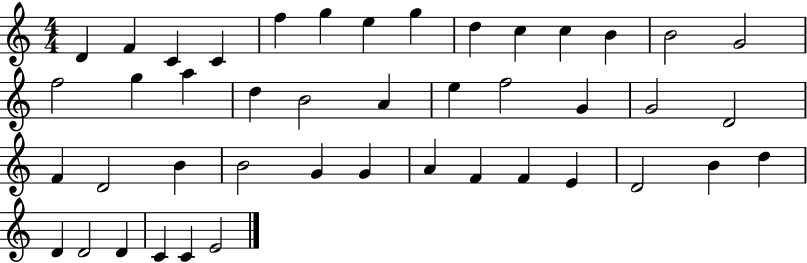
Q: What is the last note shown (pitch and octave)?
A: E4